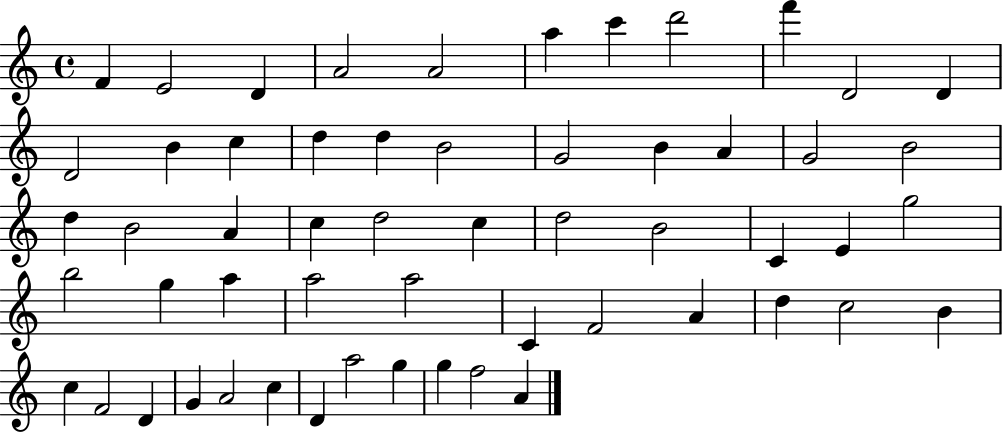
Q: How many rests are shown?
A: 0